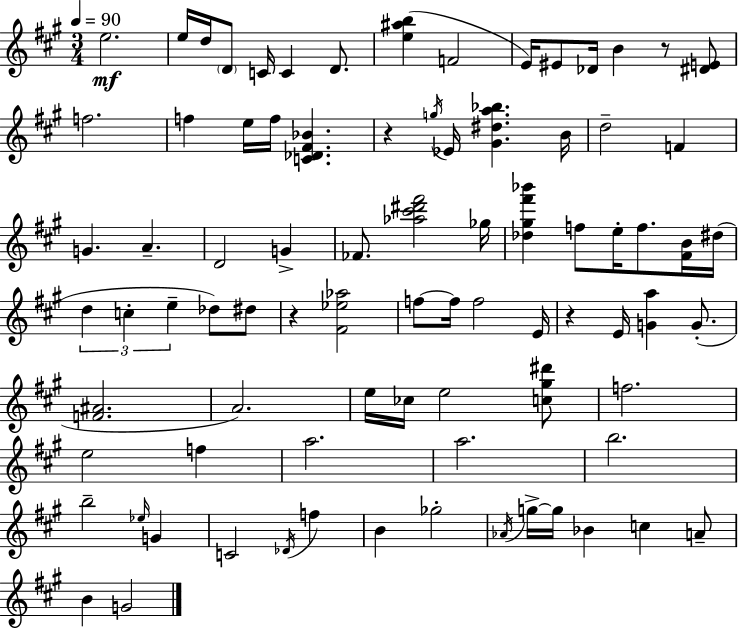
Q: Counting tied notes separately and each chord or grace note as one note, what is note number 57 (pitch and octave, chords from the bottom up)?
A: [C5,G#5,D#6]